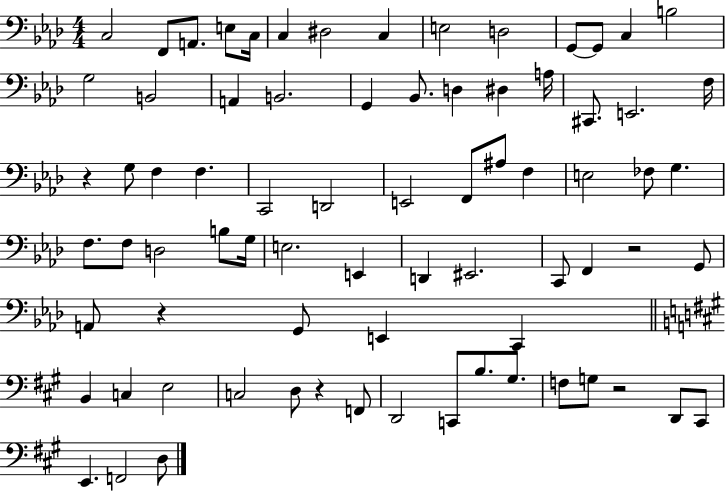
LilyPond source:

{
  \clef bass
  \numericTimeSignature
  \time 4/4
  \key aes \major
  c2 f,8 a,8. e8 c16 | c4 dis2 c4 | e2 d2 | g,8~ g,8 c4 b2 | \break g2 b,2 | a,4 b,2. | g,4 bes,8. d4 dis4 a16 | cis,8. e,2. f16 | \break r4 g8 f4 f4. | c,2 d,2 | e,2 f,8 ais8 f4 | e2 fes8 g4. | \break f8. f8 d2 b8 g16 | e2. e,4 | d,4 eis,2. | c,8 f,4 r2 g,8 | \break a,8 r4 g,8 e,4 c,4 | \bar "||" \break \key a \major b,4 c4 e2 | c2 d8 r4 f,8 | d,2 c,8 b8. gis8. | f8 g8 r2 d,8 cis,8 | \break e,4. f,2 d8 | \bar "|."
}